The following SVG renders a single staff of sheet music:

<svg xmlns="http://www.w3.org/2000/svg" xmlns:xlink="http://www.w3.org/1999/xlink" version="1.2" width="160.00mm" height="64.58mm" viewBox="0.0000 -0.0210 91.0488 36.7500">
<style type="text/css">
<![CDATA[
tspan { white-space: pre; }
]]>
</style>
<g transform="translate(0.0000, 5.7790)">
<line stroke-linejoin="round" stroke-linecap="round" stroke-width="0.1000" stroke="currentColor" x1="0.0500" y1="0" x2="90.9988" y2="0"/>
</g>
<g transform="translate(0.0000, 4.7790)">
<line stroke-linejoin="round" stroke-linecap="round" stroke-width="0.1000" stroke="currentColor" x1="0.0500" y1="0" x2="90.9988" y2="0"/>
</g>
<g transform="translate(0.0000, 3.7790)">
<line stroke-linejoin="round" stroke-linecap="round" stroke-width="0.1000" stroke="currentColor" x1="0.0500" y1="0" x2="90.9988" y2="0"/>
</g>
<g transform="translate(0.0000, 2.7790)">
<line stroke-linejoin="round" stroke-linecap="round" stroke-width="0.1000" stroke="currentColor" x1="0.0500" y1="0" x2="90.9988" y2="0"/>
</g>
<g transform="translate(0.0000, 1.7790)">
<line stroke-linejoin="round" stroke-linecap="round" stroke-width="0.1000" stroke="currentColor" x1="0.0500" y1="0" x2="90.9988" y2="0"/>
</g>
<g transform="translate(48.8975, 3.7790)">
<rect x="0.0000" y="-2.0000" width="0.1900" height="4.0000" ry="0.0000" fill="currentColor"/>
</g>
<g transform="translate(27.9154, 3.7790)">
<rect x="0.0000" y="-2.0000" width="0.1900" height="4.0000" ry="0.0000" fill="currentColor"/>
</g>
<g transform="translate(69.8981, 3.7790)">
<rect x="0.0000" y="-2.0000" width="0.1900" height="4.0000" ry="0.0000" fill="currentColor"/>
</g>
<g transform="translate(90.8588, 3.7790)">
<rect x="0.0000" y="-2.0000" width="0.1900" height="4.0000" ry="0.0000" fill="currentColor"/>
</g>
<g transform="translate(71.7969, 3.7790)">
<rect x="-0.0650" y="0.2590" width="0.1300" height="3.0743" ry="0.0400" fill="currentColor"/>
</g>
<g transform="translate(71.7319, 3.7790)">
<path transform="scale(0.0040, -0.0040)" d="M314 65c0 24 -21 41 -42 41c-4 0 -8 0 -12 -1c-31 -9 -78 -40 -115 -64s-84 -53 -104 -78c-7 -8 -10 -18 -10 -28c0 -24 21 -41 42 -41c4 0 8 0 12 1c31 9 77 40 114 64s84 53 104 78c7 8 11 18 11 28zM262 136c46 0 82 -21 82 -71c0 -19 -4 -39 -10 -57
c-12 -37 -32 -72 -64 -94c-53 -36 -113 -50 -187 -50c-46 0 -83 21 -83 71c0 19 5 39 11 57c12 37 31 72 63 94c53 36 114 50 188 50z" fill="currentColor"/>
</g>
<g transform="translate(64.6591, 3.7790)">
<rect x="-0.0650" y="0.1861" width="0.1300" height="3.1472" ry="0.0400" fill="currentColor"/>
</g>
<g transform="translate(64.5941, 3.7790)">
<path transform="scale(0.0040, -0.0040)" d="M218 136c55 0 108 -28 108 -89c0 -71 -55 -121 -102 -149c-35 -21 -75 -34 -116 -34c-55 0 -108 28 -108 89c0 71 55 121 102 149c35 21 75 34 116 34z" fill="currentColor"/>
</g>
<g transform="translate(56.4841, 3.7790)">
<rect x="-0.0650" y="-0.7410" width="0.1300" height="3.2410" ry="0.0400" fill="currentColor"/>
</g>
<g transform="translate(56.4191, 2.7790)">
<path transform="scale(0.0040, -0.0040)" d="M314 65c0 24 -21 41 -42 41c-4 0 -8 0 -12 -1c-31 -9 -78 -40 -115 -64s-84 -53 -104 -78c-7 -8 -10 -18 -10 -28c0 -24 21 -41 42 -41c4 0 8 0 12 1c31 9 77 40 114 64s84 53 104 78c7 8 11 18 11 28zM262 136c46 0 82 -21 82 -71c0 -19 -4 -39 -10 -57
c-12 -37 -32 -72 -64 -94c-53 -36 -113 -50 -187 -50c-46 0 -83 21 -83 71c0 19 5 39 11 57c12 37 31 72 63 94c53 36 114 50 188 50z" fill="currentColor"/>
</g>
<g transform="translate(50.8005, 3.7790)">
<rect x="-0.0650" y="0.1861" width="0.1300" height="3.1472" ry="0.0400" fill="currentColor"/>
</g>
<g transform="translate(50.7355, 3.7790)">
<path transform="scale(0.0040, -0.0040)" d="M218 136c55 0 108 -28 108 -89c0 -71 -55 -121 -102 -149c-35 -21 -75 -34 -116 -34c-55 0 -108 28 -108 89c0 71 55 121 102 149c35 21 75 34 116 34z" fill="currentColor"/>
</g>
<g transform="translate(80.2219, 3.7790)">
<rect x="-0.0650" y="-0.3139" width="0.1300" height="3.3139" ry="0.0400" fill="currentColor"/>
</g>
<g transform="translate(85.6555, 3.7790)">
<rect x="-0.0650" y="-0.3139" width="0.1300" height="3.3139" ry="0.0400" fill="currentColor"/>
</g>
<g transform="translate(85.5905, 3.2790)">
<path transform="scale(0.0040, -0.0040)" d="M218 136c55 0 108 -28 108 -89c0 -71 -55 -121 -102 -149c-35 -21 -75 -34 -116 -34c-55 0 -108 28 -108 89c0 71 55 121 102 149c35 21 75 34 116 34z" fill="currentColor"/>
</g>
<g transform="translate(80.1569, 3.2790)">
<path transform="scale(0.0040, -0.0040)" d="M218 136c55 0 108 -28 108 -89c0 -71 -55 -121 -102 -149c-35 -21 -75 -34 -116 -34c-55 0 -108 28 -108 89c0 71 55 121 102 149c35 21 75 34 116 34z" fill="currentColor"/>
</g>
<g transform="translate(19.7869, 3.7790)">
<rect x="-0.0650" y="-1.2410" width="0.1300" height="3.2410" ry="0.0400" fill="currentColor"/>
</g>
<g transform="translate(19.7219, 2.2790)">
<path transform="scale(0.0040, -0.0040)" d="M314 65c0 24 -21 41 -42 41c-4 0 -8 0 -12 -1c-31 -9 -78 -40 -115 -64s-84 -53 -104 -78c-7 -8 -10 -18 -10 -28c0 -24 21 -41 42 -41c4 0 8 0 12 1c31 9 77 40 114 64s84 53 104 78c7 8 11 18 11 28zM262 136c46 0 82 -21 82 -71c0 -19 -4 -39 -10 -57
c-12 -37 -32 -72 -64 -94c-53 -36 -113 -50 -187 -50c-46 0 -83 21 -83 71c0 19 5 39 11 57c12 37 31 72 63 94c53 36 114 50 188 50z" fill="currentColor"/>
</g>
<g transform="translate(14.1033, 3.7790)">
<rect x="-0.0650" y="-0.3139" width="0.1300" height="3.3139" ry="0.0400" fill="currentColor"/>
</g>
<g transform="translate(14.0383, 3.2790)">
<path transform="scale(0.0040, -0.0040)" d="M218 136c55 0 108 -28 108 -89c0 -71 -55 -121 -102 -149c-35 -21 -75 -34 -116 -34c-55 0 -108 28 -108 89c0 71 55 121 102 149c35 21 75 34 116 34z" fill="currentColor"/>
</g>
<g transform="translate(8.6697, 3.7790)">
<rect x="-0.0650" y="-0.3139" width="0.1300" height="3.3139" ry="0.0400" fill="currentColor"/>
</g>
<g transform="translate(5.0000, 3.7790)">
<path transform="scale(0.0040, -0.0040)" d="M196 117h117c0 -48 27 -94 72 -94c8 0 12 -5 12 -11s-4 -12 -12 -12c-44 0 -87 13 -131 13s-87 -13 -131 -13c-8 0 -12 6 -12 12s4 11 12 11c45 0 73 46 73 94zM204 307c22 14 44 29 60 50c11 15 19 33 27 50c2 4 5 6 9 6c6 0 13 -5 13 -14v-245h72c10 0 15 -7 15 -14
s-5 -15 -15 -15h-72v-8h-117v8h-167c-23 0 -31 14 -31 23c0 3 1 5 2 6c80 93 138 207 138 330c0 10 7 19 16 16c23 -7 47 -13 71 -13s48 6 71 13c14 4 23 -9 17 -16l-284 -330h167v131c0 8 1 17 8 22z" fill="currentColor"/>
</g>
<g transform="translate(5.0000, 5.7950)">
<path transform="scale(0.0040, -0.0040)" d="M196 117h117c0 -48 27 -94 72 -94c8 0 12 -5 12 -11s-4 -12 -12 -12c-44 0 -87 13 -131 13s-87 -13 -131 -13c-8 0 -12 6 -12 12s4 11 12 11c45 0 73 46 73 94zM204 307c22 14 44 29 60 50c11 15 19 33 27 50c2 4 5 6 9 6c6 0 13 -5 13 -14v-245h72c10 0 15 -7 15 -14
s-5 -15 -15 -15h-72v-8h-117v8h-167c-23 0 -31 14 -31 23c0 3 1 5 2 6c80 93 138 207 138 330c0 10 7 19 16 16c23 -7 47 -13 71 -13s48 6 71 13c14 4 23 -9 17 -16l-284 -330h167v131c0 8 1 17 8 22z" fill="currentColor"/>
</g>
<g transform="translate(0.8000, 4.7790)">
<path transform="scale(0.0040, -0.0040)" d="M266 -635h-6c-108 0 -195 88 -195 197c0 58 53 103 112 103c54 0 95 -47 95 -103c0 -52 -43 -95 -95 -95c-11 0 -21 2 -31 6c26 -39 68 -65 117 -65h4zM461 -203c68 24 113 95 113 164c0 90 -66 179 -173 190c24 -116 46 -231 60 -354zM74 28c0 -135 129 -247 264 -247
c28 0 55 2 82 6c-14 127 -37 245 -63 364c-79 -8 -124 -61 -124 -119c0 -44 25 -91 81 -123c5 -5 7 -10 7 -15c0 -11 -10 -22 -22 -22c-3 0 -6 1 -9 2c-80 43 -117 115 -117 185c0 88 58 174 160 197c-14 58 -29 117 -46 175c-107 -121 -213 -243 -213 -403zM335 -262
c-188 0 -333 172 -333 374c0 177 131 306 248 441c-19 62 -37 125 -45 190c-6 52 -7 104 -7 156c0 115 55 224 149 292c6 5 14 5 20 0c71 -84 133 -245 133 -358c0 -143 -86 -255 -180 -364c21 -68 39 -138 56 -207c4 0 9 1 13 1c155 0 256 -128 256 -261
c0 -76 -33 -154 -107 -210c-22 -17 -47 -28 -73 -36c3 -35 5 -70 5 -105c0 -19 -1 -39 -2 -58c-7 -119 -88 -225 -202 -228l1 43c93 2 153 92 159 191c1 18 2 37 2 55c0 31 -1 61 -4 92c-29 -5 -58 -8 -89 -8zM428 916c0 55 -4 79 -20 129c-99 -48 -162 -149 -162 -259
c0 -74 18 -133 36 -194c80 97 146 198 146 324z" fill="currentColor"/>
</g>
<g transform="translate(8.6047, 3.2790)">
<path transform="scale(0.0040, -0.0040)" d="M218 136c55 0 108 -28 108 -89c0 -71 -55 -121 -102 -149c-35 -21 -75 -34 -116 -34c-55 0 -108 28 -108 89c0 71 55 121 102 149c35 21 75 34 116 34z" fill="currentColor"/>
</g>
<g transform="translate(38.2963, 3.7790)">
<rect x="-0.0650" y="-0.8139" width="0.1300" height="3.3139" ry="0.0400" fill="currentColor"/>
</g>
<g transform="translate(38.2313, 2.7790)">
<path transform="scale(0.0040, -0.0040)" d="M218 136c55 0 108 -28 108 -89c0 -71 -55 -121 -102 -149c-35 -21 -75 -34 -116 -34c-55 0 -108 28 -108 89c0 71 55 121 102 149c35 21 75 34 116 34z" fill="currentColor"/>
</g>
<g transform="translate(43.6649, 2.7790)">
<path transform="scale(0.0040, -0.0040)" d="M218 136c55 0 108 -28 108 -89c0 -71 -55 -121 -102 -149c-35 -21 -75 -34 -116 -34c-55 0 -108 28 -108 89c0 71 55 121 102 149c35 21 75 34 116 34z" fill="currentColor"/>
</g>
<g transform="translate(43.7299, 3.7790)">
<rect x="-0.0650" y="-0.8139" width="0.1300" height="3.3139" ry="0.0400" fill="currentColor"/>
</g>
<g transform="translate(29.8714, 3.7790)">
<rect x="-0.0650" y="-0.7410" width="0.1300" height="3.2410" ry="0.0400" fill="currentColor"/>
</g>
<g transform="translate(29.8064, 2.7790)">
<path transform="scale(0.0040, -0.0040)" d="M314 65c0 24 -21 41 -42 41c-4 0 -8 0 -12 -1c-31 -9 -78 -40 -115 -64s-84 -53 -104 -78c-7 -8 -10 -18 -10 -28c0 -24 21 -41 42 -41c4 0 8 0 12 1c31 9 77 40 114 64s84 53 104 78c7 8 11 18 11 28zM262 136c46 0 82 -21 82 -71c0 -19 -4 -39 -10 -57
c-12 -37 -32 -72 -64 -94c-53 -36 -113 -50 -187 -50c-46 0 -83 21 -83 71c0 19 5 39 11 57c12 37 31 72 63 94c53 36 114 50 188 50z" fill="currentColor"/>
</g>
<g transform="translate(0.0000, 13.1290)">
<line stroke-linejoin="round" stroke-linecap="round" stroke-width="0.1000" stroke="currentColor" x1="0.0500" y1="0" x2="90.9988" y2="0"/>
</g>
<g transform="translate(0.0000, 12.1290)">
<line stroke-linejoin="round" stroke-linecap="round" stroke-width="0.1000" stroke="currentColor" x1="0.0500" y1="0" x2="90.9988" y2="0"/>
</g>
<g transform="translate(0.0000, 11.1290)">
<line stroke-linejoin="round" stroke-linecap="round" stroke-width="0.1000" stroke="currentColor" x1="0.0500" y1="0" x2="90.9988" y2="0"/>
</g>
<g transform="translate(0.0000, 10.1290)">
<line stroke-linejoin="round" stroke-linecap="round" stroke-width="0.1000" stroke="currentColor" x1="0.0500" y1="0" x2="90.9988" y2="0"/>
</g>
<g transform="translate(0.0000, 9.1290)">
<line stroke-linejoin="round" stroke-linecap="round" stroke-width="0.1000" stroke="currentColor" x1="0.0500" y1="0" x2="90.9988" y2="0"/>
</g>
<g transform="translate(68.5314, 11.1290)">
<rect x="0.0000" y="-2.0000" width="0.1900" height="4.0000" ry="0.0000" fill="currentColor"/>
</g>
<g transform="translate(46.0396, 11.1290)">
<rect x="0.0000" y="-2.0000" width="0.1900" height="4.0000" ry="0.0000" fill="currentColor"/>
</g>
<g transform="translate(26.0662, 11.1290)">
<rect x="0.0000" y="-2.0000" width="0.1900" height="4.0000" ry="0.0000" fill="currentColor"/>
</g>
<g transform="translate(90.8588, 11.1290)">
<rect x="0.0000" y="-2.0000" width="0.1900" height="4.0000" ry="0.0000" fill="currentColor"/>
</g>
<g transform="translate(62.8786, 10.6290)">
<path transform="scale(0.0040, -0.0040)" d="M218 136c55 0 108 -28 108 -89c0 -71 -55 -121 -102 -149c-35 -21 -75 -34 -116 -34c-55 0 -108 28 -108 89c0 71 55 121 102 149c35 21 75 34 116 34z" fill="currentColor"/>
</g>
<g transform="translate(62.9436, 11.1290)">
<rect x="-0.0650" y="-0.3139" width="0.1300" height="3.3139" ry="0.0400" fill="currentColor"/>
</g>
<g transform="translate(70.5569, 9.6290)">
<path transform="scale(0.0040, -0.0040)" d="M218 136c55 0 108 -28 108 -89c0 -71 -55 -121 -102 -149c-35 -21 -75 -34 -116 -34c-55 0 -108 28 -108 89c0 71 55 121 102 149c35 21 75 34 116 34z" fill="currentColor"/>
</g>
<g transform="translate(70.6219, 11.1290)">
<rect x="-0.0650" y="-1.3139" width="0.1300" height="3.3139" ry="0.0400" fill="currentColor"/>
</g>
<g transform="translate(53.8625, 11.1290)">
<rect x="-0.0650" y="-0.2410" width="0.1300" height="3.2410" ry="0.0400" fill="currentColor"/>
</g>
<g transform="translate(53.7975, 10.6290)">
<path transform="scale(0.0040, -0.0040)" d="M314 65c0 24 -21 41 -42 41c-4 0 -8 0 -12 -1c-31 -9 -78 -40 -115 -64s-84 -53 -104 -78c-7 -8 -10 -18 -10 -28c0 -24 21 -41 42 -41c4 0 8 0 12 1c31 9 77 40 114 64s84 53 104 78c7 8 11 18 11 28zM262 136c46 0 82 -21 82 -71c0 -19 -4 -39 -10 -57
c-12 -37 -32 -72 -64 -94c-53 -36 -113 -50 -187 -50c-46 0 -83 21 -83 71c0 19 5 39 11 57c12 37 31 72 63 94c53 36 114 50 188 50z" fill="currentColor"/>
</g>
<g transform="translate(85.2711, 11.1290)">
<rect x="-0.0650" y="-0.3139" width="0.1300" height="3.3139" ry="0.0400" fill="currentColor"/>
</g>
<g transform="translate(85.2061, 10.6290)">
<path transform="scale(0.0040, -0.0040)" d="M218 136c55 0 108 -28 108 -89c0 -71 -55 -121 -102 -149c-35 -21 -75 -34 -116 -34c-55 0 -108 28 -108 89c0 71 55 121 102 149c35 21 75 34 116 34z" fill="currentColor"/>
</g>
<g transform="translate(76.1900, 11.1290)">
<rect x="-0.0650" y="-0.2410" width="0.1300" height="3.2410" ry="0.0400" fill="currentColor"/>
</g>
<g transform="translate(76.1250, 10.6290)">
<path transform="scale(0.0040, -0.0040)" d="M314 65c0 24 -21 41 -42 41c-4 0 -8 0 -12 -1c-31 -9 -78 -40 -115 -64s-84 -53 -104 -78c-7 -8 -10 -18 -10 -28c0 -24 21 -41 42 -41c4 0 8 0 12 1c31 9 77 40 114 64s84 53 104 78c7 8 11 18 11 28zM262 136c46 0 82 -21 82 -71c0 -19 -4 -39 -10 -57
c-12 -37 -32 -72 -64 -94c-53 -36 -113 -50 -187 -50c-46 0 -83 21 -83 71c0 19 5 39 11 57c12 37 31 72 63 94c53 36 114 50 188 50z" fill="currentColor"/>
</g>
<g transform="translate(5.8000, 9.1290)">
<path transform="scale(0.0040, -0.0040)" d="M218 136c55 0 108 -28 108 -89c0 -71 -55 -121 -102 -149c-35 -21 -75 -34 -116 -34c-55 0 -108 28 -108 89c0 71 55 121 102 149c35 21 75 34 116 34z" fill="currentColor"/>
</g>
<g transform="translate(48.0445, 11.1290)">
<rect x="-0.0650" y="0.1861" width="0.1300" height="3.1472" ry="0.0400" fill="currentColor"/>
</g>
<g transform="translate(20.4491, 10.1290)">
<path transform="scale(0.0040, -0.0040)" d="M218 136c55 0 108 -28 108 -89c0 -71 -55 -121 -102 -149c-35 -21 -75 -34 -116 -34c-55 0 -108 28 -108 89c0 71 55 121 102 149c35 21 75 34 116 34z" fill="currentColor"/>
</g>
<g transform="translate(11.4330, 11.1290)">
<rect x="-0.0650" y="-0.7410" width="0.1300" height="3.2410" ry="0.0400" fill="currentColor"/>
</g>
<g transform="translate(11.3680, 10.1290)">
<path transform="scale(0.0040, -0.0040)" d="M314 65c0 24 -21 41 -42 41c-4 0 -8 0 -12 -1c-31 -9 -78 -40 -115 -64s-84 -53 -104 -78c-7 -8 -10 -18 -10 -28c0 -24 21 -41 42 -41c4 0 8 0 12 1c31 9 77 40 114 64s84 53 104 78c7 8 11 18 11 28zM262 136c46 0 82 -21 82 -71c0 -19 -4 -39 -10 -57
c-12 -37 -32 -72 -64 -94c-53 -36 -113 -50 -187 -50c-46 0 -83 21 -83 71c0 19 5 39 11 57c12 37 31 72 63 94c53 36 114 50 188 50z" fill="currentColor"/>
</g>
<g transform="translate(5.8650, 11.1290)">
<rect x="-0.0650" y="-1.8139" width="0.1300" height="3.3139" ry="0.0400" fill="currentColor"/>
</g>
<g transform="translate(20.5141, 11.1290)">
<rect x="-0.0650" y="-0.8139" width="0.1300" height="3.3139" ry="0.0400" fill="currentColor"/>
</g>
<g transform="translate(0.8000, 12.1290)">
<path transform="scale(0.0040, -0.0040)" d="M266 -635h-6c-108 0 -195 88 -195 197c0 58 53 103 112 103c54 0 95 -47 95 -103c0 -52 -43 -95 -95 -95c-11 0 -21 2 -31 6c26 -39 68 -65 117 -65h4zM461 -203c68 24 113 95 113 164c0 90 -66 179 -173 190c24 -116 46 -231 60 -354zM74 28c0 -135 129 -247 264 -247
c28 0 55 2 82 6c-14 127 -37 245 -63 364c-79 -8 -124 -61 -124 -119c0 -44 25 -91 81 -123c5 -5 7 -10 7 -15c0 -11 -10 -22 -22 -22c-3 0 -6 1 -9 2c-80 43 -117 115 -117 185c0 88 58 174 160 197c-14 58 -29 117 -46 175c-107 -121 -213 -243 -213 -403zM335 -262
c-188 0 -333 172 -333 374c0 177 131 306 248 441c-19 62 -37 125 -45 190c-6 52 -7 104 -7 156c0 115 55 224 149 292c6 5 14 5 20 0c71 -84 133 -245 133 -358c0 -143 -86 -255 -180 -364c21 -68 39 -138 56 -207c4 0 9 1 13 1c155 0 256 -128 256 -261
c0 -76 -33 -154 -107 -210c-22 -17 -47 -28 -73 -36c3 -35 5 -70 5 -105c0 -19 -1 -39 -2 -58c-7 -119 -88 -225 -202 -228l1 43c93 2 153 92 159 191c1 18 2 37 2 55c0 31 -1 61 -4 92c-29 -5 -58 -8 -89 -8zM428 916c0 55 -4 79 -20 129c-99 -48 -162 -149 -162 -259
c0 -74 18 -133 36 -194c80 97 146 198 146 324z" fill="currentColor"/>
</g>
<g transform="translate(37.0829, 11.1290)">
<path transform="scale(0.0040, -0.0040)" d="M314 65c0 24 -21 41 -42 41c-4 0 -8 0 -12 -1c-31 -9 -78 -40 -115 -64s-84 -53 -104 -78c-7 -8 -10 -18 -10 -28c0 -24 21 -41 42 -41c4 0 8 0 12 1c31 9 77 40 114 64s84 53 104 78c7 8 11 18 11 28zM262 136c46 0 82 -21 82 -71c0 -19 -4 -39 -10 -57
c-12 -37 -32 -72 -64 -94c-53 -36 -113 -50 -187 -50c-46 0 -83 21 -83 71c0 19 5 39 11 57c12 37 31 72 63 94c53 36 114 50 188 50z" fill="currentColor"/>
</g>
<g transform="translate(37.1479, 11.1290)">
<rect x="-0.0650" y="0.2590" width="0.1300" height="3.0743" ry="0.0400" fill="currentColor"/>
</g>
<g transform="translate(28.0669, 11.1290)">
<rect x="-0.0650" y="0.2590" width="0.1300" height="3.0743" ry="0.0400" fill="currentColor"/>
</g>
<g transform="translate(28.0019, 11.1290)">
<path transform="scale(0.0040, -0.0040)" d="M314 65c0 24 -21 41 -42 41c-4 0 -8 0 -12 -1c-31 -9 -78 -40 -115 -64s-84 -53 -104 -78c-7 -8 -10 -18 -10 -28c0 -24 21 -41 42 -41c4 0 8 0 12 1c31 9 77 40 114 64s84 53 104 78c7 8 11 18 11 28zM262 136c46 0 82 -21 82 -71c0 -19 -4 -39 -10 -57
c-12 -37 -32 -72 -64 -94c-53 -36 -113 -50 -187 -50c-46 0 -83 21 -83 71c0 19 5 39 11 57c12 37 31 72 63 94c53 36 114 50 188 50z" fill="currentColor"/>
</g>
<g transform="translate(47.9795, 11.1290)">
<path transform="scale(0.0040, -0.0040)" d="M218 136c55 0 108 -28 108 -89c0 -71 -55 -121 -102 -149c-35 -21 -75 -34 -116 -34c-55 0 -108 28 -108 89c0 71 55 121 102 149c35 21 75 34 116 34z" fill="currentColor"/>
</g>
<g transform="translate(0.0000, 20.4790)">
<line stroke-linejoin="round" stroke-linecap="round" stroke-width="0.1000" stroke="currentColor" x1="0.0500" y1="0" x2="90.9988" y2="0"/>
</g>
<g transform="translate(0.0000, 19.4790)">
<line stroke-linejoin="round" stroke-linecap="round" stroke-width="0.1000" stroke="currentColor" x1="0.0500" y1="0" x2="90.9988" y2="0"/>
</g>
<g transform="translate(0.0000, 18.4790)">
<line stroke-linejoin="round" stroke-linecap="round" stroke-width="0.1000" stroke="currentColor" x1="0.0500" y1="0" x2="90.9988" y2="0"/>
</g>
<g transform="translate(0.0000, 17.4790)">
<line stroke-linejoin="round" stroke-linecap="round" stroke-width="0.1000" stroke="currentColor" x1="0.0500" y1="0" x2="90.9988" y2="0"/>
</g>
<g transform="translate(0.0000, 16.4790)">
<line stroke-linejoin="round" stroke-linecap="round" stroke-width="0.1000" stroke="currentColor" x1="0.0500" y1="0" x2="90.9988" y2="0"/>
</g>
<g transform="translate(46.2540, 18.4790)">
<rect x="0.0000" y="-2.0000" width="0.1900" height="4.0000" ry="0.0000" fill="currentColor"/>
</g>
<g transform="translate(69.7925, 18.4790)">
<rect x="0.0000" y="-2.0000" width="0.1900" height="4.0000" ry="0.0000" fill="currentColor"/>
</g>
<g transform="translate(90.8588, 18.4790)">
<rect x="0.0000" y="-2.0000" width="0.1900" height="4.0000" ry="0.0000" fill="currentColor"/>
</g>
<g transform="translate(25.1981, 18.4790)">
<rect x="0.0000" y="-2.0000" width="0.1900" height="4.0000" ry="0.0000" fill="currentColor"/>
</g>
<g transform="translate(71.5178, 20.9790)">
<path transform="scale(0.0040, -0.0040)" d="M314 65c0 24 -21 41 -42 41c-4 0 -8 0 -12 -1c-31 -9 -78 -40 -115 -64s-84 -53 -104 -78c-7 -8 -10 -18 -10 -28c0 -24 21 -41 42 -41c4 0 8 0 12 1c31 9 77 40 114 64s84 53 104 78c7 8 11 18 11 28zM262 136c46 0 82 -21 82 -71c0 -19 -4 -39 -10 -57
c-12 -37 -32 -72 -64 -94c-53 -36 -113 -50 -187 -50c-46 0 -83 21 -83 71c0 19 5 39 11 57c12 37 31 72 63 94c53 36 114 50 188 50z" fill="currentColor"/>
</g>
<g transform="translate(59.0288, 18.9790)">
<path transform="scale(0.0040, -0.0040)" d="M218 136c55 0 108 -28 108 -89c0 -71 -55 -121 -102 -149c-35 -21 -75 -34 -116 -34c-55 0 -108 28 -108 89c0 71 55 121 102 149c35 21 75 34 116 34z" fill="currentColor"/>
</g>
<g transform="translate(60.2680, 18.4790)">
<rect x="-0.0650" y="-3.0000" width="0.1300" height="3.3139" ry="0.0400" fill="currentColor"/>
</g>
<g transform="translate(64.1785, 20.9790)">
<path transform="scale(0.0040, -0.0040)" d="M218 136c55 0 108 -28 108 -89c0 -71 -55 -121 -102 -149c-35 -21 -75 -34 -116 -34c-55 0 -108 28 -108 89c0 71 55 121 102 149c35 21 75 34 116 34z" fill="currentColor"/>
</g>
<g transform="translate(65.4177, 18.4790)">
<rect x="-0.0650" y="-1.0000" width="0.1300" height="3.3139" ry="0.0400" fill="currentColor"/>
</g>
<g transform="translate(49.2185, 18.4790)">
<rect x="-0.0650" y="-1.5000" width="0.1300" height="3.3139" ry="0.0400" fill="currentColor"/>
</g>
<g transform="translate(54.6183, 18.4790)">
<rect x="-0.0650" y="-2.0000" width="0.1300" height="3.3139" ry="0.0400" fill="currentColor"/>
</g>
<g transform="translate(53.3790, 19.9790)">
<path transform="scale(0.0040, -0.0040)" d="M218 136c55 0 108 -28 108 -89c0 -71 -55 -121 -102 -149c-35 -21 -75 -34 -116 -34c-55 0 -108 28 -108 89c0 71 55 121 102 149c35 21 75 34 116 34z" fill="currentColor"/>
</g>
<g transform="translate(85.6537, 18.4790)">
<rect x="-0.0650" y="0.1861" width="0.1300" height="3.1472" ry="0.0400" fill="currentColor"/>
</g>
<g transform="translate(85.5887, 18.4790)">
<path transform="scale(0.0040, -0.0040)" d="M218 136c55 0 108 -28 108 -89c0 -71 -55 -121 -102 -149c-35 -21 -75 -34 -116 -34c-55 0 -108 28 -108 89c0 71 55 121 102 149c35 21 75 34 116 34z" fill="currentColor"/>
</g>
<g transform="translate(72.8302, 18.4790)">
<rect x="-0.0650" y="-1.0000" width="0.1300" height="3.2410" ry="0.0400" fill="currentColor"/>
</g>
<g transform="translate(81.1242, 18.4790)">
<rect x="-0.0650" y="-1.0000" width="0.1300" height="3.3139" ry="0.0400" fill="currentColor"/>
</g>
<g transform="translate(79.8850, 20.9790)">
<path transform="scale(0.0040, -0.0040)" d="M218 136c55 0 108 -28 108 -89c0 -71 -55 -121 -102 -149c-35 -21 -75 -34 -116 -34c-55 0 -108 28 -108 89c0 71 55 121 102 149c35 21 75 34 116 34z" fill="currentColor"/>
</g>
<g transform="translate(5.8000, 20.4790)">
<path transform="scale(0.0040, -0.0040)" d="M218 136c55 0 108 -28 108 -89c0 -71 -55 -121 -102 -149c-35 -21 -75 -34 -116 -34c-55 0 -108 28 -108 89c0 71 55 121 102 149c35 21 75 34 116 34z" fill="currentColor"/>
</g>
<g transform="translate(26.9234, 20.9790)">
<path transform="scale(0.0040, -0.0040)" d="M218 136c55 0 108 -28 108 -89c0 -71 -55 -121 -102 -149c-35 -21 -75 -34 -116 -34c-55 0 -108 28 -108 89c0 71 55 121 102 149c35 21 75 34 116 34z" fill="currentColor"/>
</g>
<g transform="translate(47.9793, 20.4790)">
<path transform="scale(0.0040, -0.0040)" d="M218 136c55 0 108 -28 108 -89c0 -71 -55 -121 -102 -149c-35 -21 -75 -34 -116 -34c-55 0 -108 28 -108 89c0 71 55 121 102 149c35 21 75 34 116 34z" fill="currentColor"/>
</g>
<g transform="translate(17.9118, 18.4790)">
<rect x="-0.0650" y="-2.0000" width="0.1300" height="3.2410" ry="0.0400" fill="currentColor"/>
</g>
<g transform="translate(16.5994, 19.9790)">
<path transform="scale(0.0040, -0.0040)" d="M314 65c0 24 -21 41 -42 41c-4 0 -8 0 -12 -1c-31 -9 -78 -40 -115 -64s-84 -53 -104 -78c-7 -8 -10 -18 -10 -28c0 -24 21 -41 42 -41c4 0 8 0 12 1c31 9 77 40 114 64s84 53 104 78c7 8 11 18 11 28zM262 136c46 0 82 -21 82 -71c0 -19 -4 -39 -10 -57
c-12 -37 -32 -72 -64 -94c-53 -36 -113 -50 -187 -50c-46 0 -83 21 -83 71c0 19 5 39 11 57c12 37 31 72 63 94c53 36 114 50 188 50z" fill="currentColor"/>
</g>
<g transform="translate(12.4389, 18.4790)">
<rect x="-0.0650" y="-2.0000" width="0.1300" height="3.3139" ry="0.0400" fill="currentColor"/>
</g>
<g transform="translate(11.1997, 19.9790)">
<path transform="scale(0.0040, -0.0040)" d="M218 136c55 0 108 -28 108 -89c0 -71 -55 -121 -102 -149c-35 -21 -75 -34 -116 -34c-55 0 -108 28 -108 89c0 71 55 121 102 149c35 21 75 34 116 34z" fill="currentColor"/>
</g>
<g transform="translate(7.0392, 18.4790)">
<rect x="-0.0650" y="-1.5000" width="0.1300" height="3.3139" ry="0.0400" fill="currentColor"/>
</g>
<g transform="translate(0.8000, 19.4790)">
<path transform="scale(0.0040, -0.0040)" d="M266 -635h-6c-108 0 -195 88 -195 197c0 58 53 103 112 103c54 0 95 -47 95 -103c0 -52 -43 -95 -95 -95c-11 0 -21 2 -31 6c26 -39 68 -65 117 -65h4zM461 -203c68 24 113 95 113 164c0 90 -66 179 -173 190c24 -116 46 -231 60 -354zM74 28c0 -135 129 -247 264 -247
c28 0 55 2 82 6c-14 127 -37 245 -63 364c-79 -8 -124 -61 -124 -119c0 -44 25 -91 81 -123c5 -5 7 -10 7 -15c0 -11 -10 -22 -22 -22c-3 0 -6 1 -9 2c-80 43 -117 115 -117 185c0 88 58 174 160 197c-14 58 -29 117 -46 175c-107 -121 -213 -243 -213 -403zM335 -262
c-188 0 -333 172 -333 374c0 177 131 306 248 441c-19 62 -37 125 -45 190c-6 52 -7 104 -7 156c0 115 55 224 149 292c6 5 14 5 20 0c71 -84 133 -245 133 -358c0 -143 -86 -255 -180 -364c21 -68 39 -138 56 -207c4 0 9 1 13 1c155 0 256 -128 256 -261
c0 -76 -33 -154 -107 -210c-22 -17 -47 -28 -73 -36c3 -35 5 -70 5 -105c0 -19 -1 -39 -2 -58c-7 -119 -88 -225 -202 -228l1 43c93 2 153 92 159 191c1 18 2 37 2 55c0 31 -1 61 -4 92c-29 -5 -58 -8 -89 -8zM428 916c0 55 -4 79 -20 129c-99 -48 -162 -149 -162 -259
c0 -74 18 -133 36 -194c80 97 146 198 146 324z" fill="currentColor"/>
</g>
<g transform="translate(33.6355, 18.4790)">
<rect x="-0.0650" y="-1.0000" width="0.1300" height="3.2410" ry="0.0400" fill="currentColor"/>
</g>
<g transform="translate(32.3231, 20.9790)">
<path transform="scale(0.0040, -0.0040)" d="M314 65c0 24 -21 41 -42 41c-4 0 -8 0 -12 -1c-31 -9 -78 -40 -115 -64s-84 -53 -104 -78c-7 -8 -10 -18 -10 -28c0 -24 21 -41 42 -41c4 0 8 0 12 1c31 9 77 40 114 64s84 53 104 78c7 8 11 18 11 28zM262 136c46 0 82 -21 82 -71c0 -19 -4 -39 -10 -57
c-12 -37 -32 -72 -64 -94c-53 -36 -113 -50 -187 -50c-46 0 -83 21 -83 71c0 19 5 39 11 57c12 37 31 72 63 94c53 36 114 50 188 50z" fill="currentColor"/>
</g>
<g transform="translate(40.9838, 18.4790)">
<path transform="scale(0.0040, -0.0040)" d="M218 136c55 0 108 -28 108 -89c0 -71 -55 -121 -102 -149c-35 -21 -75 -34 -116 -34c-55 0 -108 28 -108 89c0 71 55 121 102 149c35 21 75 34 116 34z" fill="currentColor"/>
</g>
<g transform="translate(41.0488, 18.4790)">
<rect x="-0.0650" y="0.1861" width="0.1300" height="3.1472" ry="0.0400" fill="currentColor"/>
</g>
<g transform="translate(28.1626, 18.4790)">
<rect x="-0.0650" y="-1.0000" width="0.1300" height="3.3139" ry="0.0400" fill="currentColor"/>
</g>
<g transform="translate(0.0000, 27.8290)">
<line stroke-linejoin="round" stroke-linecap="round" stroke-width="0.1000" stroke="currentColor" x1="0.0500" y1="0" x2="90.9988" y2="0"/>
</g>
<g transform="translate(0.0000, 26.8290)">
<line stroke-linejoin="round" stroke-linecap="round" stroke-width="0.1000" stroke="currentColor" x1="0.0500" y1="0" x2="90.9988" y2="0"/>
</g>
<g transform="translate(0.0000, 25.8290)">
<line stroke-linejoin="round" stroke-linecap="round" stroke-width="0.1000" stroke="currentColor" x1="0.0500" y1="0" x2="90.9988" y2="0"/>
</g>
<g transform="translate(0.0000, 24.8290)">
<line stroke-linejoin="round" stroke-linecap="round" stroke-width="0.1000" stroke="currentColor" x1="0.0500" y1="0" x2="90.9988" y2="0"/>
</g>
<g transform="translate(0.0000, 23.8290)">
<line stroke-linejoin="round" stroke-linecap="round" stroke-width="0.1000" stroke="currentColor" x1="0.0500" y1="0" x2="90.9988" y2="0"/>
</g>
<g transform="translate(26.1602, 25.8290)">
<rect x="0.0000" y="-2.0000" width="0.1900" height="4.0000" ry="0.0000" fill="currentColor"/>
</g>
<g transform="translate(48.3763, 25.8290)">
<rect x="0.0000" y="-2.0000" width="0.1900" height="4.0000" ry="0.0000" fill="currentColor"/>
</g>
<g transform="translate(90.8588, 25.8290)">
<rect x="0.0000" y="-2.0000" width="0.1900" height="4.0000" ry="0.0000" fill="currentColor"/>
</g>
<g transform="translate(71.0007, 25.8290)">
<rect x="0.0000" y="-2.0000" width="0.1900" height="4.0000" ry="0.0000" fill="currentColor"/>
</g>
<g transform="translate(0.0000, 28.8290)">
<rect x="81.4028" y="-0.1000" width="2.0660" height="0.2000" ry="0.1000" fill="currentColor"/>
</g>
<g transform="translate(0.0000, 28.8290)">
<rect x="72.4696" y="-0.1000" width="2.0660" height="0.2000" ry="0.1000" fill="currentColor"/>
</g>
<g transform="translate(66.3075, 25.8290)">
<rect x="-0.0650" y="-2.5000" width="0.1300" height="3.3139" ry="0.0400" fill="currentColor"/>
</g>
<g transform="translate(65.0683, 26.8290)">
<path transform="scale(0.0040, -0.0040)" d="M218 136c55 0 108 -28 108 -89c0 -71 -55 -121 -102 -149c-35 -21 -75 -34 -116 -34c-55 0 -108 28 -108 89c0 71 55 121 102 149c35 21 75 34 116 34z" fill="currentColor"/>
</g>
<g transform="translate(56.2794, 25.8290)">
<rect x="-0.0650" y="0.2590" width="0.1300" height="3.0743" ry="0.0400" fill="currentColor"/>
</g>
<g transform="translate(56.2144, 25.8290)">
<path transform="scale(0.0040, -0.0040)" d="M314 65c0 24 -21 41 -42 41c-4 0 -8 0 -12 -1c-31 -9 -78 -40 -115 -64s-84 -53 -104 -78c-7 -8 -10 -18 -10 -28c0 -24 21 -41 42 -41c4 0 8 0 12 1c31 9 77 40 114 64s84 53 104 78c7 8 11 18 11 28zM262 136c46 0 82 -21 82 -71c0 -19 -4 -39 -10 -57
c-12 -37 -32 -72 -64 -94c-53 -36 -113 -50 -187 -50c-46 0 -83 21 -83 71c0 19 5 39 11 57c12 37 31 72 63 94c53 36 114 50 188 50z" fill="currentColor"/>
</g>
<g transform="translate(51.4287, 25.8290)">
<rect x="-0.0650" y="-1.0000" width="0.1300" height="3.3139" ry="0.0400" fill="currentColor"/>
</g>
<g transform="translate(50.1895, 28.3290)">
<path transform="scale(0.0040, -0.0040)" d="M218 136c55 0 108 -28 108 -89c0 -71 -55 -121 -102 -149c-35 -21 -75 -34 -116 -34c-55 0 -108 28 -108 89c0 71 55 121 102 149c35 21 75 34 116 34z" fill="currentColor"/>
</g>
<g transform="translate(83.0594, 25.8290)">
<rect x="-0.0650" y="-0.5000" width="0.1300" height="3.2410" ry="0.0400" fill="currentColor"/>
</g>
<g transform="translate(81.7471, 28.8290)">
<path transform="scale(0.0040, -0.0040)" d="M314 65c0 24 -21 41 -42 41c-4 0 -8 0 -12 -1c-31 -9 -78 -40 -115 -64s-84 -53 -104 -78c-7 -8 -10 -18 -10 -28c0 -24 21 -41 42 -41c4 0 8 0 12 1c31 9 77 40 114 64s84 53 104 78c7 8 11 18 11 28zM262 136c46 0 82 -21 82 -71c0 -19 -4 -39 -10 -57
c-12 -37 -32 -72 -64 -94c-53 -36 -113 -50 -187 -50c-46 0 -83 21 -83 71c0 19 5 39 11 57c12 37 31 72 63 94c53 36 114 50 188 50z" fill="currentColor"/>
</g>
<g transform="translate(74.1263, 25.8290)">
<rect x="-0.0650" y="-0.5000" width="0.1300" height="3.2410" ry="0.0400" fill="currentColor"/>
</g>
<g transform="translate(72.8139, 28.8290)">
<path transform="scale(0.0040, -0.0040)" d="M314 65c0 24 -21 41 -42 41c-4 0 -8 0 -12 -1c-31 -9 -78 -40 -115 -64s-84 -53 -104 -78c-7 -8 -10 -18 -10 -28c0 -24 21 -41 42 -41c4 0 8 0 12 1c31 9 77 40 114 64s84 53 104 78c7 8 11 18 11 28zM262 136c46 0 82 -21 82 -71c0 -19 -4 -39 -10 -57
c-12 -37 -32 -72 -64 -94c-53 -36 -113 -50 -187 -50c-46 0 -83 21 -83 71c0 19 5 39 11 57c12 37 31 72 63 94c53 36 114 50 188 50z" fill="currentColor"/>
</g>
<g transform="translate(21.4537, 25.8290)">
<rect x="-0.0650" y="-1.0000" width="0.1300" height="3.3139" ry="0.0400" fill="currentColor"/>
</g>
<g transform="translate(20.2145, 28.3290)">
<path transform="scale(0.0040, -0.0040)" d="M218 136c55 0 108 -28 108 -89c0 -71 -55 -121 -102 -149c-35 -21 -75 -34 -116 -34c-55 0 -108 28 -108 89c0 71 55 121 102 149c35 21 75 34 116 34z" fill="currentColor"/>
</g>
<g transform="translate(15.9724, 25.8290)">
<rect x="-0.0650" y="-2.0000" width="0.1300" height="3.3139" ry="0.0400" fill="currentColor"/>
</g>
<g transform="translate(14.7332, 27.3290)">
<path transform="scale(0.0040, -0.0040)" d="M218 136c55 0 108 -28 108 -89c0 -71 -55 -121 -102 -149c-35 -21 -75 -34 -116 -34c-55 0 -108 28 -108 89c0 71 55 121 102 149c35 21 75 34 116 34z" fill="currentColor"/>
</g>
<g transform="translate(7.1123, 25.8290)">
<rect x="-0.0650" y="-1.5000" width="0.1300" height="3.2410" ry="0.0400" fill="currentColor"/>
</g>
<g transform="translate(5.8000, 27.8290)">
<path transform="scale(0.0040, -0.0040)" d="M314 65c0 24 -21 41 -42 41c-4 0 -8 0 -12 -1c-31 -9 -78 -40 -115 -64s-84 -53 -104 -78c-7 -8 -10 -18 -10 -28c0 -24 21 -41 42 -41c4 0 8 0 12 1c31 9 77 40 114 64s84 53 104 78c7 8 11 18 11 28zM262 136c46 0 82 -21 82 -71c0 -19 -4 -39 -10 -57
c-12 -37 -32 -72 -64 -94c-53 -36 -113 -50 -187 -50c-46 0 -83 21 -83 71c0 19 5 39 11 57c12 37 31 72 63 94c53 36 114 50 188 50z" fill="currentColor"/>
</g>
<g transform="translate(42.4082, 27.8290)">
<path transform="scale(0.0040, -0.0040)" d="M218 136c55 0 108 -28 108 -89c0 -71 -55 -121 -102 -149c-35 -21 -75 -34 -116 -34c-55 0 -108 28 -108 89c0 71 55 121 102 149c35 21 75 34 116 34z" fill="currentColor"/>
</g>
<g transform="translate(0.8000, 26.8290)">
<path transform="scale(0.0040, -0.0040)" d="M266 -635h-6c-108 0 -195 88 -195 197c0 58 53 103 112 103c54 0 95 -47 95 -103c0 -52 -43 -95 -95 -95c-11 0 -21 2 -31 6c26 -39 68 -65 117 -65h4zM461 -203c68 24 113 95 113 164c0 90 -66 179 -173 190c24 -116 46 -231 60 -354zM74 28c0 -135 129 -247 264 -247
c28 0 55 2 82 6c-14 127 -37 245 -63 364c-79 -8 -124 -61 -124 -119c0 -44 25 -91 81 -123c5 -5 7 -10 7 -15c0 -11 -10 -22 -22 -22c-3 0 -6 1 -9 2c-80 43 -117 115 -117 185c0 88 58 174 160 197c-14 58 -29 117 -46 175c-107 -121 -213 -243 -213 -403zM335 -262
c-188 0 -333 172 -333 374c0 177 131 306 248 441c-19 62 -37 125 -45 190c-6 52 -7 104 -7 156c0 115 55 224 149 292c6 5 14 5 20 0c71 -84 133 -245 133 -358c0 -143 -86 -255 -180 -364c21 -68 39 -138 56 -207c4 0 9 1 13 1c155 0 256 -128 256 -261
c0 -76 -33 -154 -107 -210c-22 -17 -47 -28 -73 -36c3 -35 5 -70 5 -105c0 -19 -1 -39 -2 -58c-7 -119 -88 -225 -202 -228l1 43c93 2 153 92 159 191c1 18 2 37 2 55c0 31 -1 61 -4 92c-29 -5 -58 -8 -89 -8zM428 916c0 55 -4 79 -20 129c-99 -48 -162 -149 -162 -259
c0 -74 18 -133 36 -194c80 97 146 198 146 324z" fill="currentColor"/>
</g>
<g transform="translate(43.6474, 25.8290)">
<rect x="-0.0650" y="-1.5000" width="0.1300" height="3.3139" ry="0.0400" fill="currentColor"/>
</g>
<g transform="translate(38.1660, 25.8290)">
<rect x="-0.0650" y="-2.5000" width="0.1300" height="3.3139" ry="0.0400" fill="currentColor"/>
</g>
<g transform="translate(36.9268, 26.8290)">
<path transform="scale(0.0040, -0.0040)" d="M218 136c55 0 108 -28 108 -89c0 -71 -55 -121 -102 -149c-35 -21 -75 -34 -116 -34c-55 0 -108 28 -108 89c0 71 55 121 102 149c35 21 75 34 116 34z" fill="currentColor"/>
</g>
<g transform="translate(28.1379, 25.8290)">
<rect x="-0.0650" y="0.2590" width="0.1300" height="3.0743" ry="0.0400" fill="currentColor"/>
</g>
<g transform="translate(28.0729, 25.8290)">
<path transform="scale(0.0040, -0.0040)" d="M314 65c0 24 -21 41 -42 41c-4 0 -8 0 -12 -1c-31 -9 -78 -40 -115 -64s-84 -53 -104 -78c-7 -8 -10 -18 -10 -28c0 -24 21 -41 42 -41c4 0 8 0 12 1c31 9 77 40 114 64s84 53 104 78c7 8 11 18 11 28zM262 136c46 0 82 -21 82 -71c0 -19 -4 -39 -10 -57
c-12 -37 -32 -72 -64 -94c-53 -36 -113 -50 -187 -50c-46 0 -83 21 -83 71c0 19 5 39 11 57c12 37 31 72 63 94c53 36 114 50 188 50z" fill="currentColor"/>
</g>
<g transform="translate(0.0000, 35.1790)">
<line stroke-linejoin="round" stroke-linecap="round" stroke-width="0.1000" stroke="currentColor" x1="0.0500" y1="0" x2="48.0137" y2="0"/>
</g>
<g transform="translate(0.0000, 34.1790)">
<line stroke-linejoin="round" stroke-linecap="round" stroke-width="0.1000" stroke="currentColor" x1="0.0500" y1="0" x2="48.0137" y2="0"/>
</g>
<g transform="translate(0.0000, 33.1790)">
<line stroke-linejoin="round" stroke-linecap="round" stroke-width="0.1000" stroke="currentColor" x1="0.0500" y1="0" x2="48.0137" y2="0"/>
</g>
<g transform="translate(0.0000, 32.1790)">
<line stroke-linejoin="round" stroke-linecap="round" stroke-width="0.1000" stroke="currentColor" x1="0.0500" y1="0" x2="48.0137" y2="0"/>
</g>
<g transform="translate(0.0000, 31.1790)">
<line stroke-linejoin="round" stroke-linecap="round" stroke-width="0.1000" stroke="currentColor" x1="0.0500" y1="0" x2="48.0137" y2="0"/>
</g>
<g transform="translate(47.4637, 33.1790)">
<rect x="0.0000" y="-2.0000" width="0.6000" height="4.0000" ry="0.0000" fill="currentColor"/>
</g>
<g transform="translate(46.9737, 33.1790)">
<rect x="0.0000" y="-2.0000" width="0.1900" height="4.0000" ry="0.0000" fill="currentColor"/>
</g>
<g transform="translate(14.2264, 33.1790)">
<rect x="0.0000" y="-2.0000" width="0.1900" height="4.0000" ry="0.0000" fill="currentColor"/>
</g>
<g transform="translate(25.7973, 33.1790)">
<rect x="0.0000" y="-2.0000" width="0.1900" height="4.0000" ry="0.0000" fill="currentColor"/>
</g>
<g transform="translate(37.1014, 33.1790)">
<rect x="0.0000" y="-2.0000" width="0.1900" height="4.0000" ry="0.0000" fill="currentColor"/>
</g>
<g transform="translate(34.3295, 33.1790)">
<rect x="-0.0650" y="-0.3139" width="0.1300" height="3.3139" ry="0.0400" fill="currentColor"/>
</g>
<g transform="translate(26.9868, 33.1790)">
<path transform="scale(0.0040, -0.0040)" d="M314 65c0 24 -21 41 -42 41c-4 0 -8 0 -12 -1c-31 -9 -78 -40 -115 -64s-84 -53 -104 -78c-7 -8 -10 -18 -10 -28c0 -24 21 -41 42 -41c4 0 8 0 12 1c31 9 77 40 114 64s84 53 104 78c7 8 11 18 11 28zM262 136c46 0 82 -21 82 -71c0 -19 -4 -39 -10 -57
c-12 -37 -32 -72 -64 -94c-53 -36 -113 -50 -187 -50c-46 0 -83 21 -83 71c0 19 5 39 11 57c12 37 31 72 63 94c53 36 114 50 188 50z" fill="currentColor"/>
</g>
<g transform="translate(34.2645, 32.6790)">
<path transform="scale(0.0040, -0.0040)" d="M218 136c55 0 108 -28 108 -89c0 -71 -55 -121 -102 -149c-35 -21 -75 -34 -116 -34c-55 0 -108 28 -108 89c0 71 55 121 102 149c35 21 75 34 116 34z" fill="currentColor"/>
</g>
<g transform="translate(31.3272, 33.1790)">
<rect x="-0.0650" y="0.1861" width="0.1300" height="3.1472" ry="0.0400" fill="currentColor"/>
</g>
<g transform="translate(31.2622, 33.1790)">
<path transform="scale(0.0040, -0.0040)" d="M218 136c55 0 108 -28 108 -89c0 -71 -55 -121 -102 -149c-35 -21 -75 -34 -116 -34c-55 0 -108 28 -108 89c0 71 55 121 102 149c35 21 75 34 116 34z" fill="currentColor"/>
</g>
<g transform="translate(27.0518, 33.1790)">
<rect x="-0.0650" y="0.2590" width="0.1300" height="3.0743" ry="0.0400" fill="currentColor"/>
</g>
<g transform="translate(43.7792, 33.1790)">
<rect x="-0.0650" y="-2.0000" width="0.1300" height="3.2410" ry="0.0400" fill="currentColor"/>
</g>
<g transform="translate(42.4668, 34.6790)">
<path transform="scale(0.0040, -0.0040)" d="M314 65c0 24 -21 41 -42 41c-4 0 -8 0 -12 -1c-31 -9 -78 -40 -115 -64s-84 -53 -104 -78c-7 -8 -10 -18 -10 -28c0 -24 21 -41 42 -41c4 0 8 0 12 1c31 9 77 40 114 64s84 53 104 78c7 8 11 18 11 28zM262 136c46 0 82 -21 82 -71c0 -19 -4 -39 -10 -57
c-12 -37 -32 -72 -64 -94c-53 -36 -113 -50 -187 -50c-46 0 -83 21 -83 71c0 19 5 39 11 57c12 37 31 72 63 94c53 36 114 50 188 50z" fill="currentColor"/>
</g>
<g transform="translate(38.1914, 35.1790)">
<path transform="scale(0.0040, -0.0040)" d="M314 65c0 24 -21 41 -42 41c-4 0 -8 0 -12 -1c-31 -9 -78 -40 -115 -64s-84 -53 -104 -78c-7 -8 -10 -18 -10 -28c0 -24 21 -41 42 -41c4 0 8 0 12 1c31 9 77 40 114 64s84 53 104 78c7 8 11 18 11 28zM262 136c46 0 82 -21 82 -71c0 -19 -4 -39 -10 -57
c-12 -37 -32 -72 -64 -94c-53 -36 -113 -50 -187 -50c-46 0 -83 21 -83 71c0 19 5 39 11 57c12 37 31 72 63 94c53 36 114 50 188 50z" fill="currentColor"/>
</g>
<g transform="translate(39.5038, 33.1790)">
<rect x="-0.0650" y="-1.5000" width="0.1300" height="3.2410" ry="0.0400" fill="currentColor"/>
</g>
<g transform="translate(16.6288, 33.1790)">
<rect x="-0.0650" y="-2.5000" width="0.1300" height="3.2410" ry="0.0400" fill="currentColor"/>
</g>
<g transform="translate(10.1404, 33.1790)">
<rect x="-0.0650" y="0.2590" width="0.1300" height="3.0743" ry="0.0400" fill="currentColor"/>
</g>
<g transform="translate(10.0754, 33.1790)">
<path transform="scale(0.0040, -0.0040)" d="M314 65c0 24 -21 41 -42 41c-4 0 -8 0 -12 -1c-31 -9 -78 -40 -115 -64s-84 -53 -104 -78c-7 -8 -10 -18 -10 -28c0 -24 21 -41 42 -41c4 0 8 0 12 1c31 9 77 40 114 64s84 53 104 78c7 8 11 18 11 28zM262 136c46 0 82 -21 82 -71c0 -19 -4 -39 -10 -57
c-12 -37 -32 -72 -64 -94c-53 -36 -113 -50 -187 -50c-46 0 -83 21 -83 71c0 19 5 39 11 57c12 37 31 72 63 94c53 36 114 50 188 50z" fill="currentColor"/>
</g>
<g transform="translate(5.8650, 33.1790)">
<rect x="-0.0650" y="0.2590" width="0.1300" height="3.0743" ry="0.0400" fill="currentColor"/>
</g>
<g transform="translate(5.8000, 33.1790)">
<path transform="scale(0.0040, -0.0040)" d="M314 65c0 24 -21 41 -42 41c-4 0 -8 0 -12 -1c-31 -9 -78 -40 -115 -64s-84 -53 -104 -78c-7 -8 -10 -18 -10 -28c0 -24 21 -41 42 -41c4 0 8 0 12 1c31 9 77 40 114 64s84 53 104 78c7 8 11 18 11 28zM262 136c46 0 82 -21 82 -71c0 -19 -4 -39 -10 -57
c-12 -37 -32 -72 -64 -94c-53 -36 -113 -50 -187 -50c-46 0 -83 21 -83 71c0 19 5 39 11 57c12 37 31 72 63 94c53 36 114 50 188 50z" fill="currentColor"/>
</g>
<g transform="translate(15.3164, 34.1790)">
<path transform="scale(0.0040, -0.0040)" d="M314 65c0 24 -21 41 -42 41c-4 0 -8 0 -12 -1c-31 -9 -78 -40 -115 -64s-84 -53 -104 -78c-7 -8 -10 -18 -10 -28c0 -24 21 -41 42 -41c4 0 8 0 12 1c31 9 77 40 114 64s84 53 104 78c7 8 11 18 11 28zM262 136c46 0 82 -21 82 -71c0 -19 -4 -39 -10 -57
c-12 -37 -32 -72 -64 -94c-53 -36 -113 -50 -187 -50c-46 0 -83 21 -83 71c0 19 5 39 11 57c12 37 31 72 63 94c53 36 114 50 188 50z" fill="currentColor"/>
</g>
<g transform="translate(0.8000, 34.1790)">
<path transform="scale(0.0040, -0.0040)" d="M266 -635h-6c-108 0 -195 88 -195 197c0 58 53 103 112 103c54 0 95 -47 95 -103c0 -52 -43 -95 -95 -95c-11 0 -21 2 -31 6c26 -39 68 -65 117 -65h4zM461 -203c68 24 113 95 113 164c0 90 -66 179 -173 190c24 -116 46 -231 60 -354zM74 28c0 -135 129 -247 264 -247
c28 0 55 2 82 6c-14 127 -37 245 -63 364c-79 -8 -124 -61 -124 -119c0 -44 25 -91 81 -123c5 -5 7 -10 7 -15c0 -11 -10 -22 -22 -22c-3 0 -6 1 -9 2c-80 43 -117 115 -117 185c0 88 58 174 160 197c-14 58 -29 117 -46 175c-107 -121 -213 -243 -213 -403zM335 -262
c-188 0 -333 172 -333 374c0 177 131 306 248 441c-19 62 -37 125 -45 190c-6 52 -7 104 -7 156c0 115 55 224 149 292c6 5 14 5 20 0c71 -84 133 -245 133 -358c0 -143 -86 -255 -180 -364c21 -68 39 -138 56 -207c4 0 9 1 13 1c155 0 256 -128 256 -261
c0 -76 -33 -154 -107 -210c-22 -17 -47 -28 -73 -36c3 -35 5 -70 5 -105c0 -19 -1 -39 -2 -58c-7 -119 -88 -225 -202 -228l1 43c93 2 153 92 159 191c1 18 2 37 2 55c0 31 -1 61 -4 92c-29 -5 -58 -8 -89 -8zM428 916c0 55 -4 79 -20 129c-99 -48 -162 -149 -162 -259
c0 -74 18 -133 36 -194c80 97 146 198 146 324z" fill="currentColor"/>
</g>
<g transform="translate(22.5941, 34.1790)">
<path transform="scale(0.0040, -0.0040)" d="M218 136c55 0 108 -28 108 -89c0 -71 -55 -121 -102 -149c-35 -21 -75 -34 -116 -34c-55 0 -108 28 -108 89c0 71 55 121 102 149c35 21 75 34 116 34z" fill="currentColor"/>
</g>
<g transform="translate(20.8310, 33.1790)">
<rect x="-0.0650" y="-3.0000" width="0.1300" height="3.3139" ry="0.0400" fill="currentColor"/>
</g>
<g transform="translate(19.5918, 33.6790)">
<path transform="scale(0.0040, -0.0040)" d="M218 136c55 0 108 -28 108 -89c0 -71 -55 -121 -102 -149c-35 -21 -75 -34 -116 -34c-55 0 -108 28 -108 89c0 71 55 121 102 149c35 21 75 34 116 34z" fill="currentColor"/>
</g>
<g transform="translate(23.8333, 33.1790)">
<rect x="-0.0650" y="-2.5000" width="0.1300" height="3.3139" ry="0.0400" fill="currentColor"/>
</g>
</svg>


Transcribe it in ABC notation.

X:1
T:
M:4/4
L:1/8
K:C
c2 c2 e4 | d4 d2 d2 | B2 d4 B2 | B4 c2 c2 |
f2 d4 d2 | B4 B4 | B2 c4 c2 | e2 c4 c2 |
E2 F2 F4 | D2 D4 B2 | E2 F2 A2 D2 | D4 D2 B2 |
E4 F2 D2 | B4 G2 E2 | D2 B4 G2 | C4 C4 |
B4 B4 | G4 A2 G2 | B4 B2 c2 | E4 F4 |]